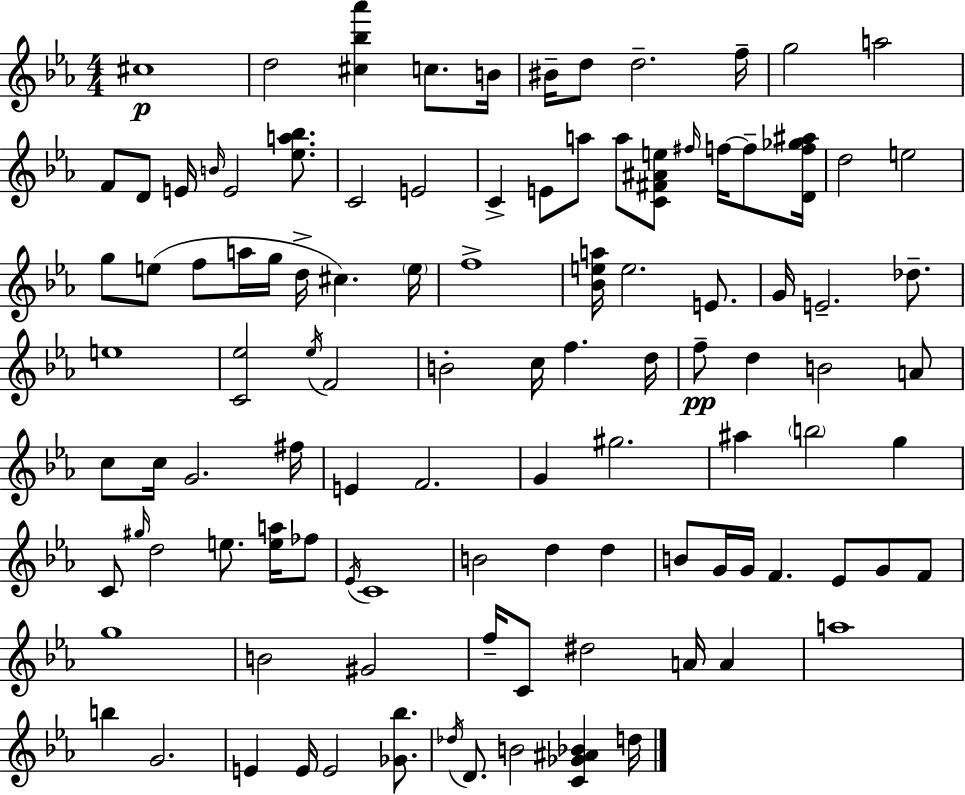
{
  \clef treble
  \numericTimeSignature
  \time 4/4
  \key ees \major
  cis''1\p | d''2 <cis'' bes'' aes'''>4 c''8. b'16 | bis'16-- d''8 d''2.-- f''16-- | g''2 a''2 | \break f'8 d'8 e'16 \grace { b'16 } e'2 <ees'' a'' bes''>8. | c'2 e'2 | c'4-> e'8 a''8 a''8 <c' fis' ais' e''>8 \grace { fis''16 } f''16~ f''8-- <d' f'' ges'' ais''>16 | d''2 e''2 | \break g''8 e''8( f''8 a''16 g''16 d''16-> cis''4.) \parenthesize e''16 | f''1-> | <bes' e'' a''>16 e''2. e'8. | g'16 e'2.-- des''8.-- | \break e''1 | <c' ees''>2 \acciaccatura { ees''16 } f'2 | b'2-. c''16 f''4. d''16 | f''8--\pp d''4 b'2 a'8 | \break c''8 c''16 g'2. fis''16 | e'4 f'2. | g'4 gis''2. | ais''4 \parenthesize b''2 g''4 | \break c'8 \grace { gis''16 } d''2 e''8. <e'' a''>16 fes''8 | \acciaccatura { ees'16 } c'1 | b'2 d''4 d''4 | b'8 g'16 g'16 f'4. ees'8 g'8 f'8 | \break g''1 | b'2 gis'2 | f''16-- c'8 dis''2 a'16 a'4 | a''1 | \break b''4 g'2. | e'4 e'16 e'2 <ges' bes''>8. | \acciaccatura { des''16 } d'8. b'2 <c' ges' ais' bes'>4 d''16 | \bar "|."
}